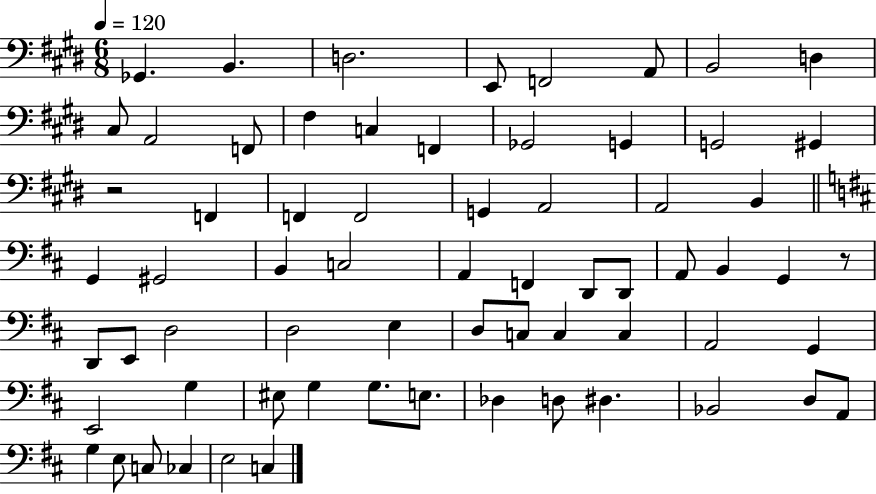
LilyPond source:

{
  \clef bass
  \numericTimeSignature
  \time 6/8
  \key e \major
  \tempo 4 = 120
  ges,4. b,4. | d2. | e,8 f,2 a,8 | b,2 d4 | \break cis8 a,2 f,8 | fis4 c4 f,4 | ges,2 g,4 | g,2 gis,4 | \break r2 f,4 | f,4 f,2 | g,4 a,2 | a,2 b,4 | \break \bar "||" \break \key d \major g,4 gis,2 | b,4 c2 | a,4 f,4 d,8 d,8 | a,8 b,4 g,4 r8 | \break d,8 e,8 d2 | d2 e4 | d8 c8 c4 c4 | a,2 g,4 | \break e,2 g4 | eis8 g4 g8. e8. | des4 d8 dis4. | bes,2 d8 a,8 | \break g4 e8 c8 ces4 | e2 c4 | \bar "|."
}